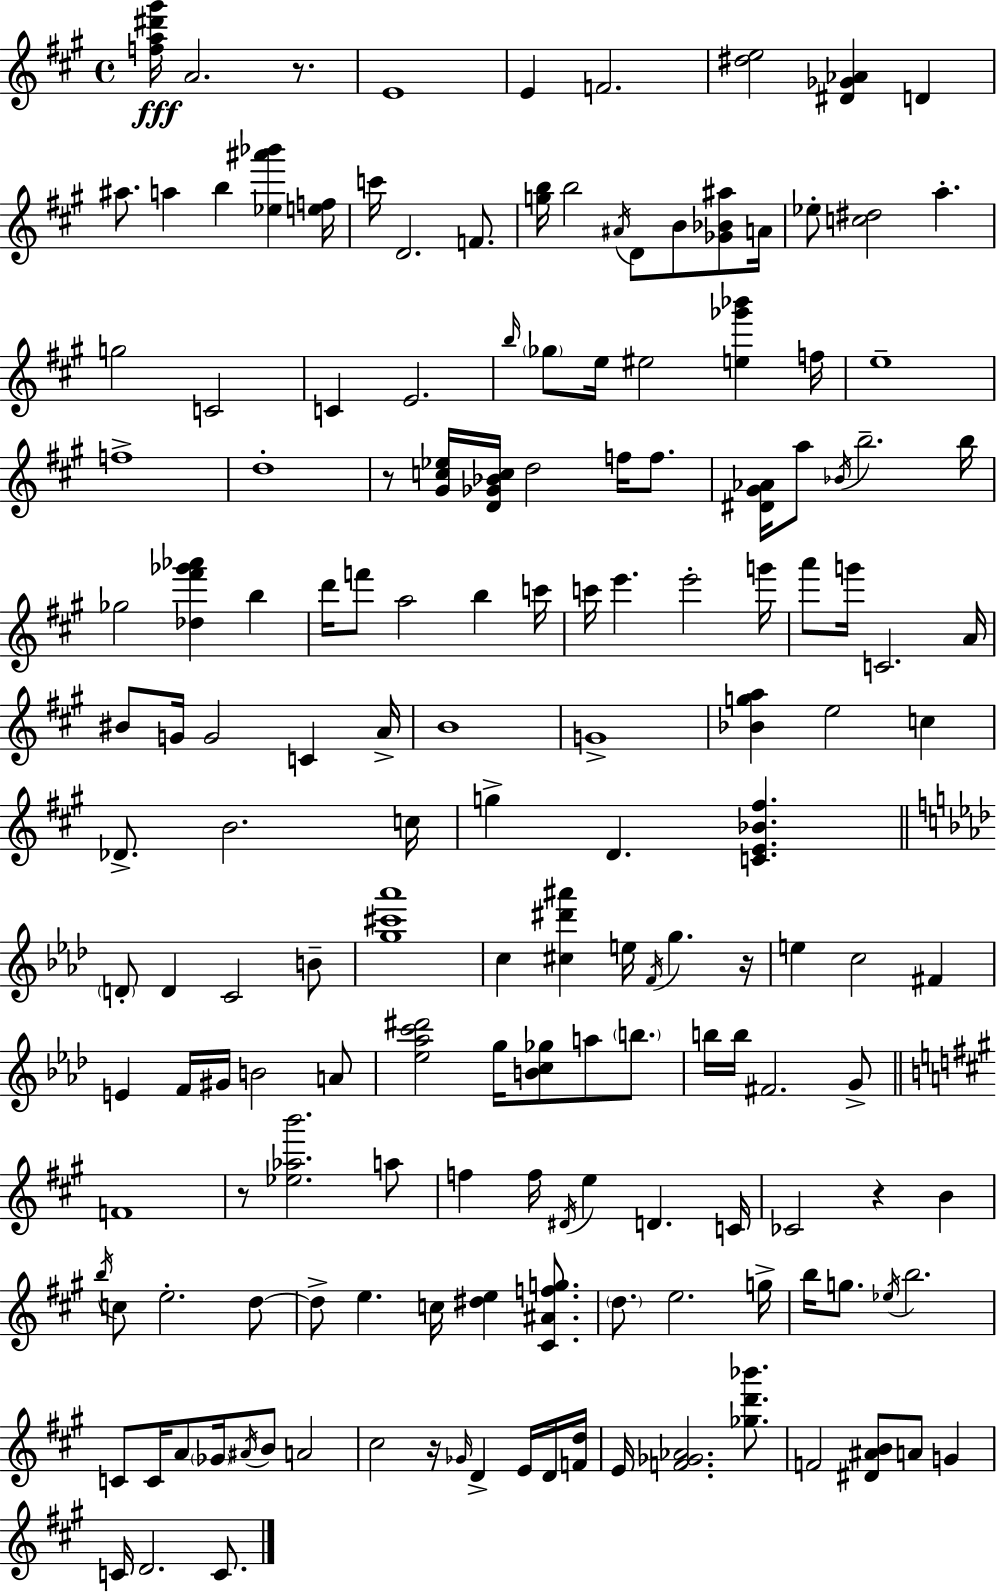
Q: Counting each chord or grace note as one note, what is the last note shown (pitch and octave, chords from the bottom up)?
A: C4